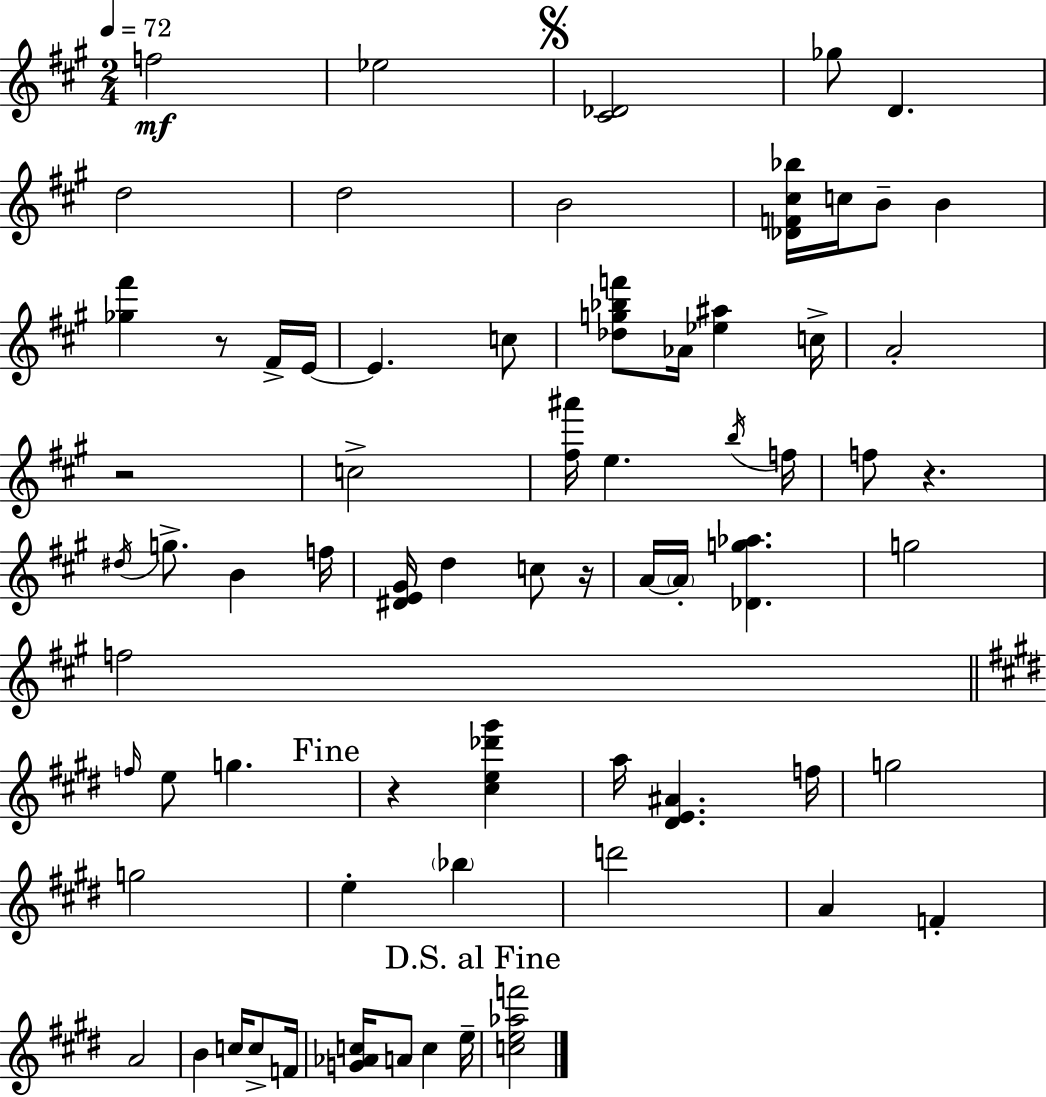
F5/h Eb5/h [C#4,Db4]/h Gb5/e D4/q. D5/h D5/h B4/h [Db4,F4,C#5,Bb5]/s C5/s B4/e B4/q [Gb5,F#6]/q R/e F#4/s E4/s E4/q. C5/e [Db5,G5,Bb5,F6]/e Ab4/s [Eb5,A#5]/q C5/s A4/h R/h C5/h [F#5,A#6]/s E5/q. {B5/s} F5/s F5/e R/q. {D#5/s} G5/e. B4/q F5/s [D#4,E4,G#4]/s D5/q C5/e R/s A4/s A4/s [Db4,G5,Ab5]/q. G5/h F5/h {F5/s} E5/e G5/q. R/q [C#5,E5,Db6,G#6]/q A5/s [D#4,E4,A#4]/q. F5/s G5/h G5/h E5/q Bb5/q D6/h A4/q F4/q A4/h B4/q C5/s C5/e F4/s [G4,Ab4,C5]/s A4/e C5/q E5/s [C5,E5,Ab5,F6]/h